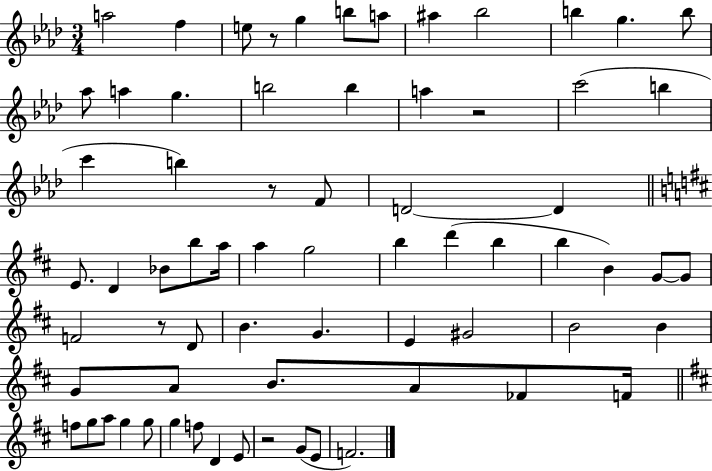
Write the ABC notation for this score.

X:1
T:
M:3/4
L:1/8
K:Ab
=a4 f2 | =e z g2 =b =a | ^a2 b4 | =b2 g3 =b |
a =a2 g3 | =b4 =b2 | =a2 z4 | (c'4 =b2 |
c'2 =b2) z F | =D4- =D2 ||
K:D
E3/2 D2 _B =b a/2 | a2 g4 | b2 (d'2 b2 | b2 B2) G- G |
=F4 z D | B3 G3 | E2 ^G4 | B4 B2 |
G A B3/2 A _F =F/2 ||
K:D
=f g a g2 g | g2 =f D2 E | z4 (G E | =F6) |]